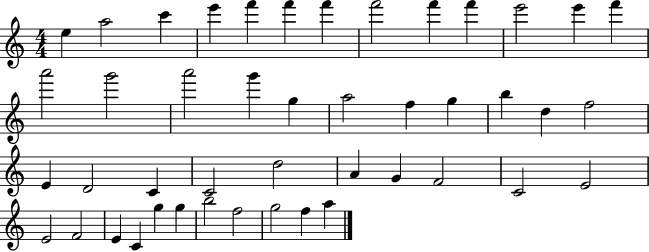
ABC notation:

X:1
T:
M:4/4
L:1/8
K:C
e2 a4 c'2 | e'2 f'2 f'2 f'2 | f'4 f'2 f'2 | e'4 e'2 f'2 |
a'4 g'4 | a'4 g'2 g2 | a4 f2 g2 | b2 d2 f4 |
E2 D4 C2 | C4 d4 | A2 G2 F4 | C4 E4 |
E4 F4 | E2 C2 g2 g2 | b4 f4 | g4 f2 a2 |]